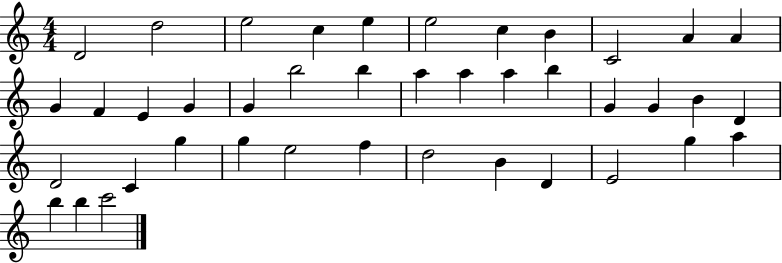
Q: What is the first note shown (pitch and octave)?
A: D4